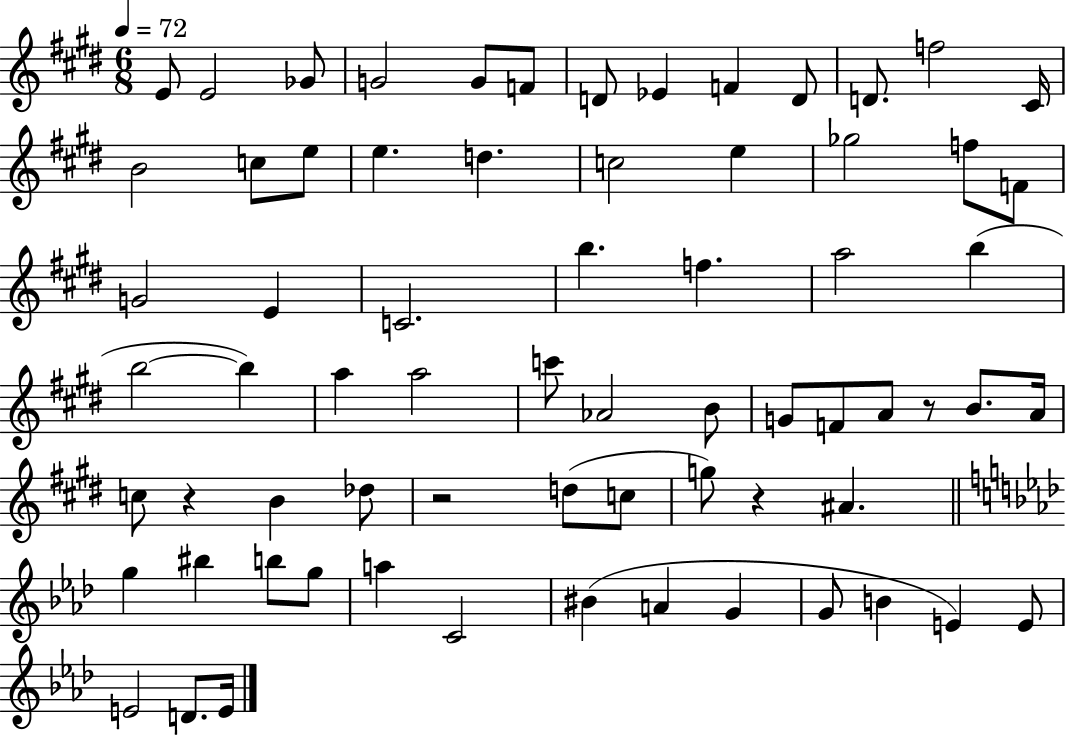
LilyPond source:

{
  \clef treble
  \numericTimeSignature
  \time 6/8
  \key e \major
  \tempo 4 = 72
  e'8 e'2 ges'8 | g'2 g'8 f'8 | d'8 ees'4 f'4 d'8 | d'8. f''2 cis'16 | \break b'2 c''8 e''8 | e''4. d''4. | c''2 e''4 | ges''2 f''8 f'8 | \break g'2 e'4 | c'2. | b''4. f''4. | a''2 b''4( | \break b''2~ b''4) | a''4 a''2 | c'''8 aes'2 b'8 | g'8 f'8 a'8 r8 b'8. a'16 | \break c''8 r4 b'4 des''8 | r2 d''8( c''8 | g''8) r4 ais'4. | \bar "||" \break \key aes \major g''4 bis''4 b''8 g''8 | a''4 c'2 | bis'4( a'4 g'4 | g'8 b'4 e'4) e'8 | \break e'2 d'8. e'16 | \bar "|."
}